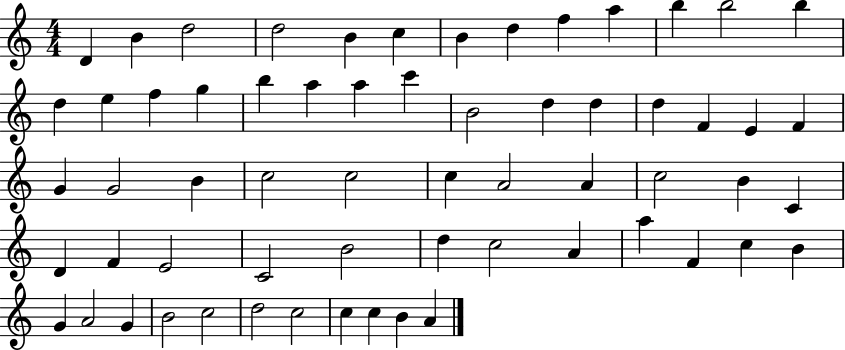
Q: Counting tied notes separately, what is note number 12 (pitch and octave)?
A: B5